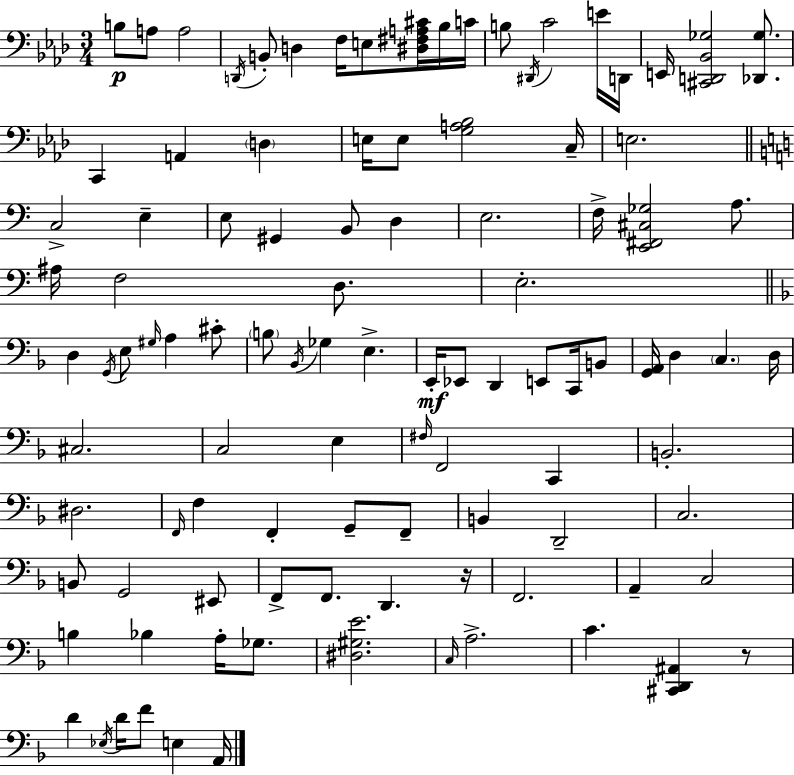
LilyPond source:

{
  \clef bass
  \numericTimeSignature
  \time 3/4
  \key aes \major
  b8\p a8 a2 | \acciaccatura { d,16 } b,8-. d4 f16 e8 <dis fis a cis'>16 bes16 c'16 | b8 \acciaccatura { dis,16 } c'2 e'16 d,16 | e,16 <cis, d, bes, ges>2 <des, ges>8. | \break c,4 a,4 \parenthesize d4 | e16 e8 <g a bes>2 c16-- | e2. | \bar "||" \break \key a \minor c2-> e4-- | e8 gis,4 b,8 d4 | e2. | f16-> <e, fis, cis ges>2 a8. | \break ais16 f2 d8. | e2.-. | \bar "||" \break \key f \major d4 \acciaccatura { g,16 } e8 \grace { gis16 } a4 cis'8-. | \parenthesize b8 \acciaccatura { bes,16 } ges4 e4.-> | e,16-.\mf ees,8 d,4 e,8 c,16 b,8 | <g, a,>16 d4 \parenthesize c4. d16 | \break cis2. | c2 e4 | \grace { fis16 } f,2 c,4 | b,2.-. | \break dis2. | \grace { f,16 } f4 f,4-. g,8-- f,8-- | b,4 d,2-- | c2. | \break b,8 g,2 eis,8 | f,8-> f,8. d,4. r16 | f,2. | a,4-- c2 | \break b4 bes4 a16-. ges8. | <dis gis e'>2. | \grace { c16 } a2.-> | c'4. <cis, d, ais,>4 r8 | \break d'4 \acciaccatura { ees16 } d'16 f'8 e4 a,16 | \bar "|."
}